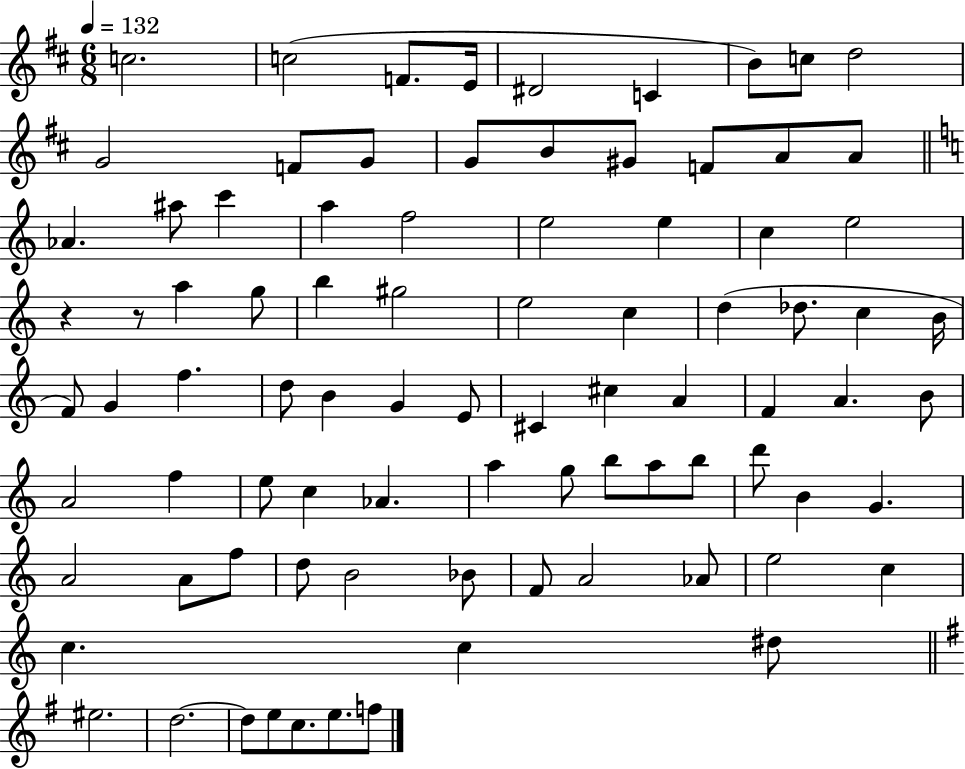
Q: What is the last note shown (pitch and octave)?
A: F5